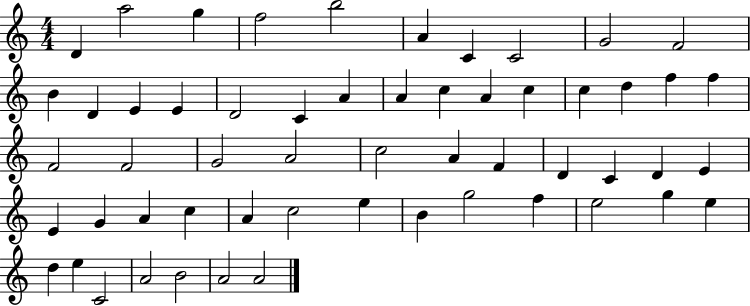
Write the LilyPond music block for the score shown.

{
  \clef treble
  \numericTimeSignature
  \time 4/4
  \key c \major
  d'4 a''2 g''4 | f''2 b''2 | a'4 c'4 c'2 | g'2 f'2 | \break b'4 d'4 e'4 e'4 | d'2 c'4 a'4 | a'4 c''4 a'4 c''4 | c''4 d''4 f''4 f''4 | \break f'2 f'2 | g'2 a'2 | c''2 a'4 f'4 | d'4 c'4 d'4 e'4 | \break e'4 g'4 a'4 c''4 | a'4 c''2 e''4 | b'4 g''2 f''4 | e''2 g''4 e''4 | \break d''4 e''4 c'2 | a'2 b'2 | a'2 a'2 | \bar "|."
}